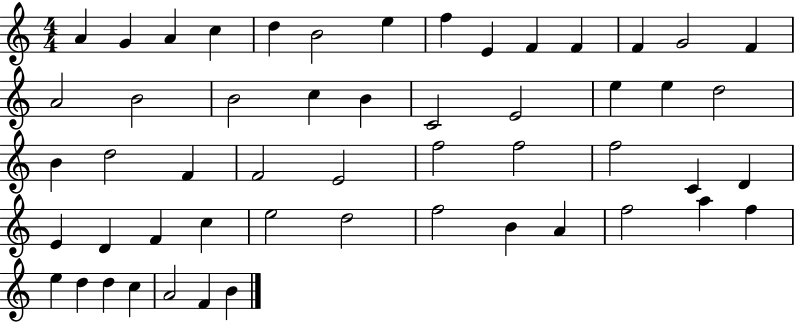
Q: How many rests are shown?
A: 0